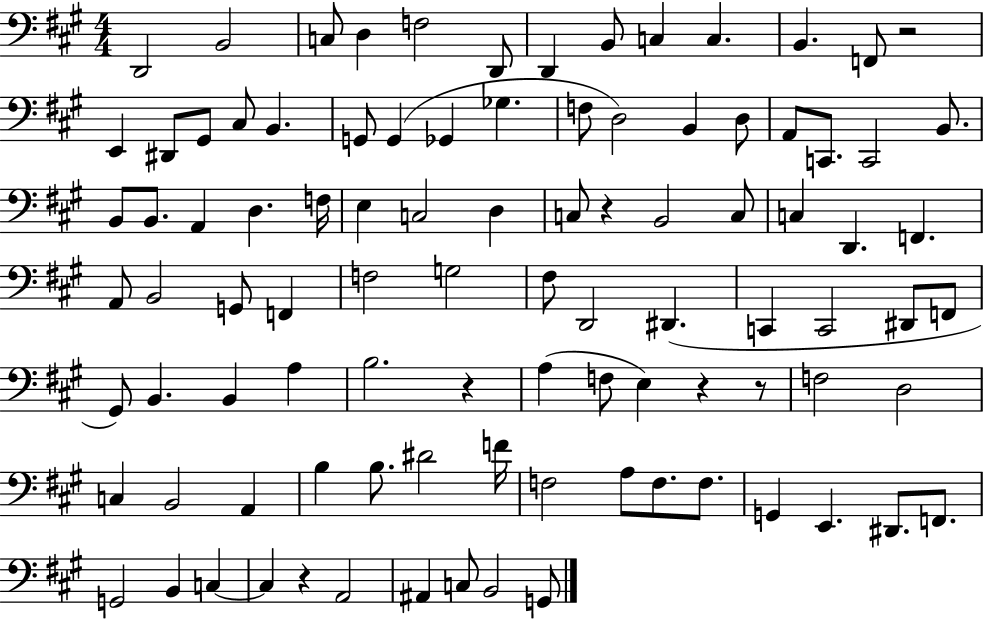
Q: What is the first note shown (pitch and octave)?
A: D2